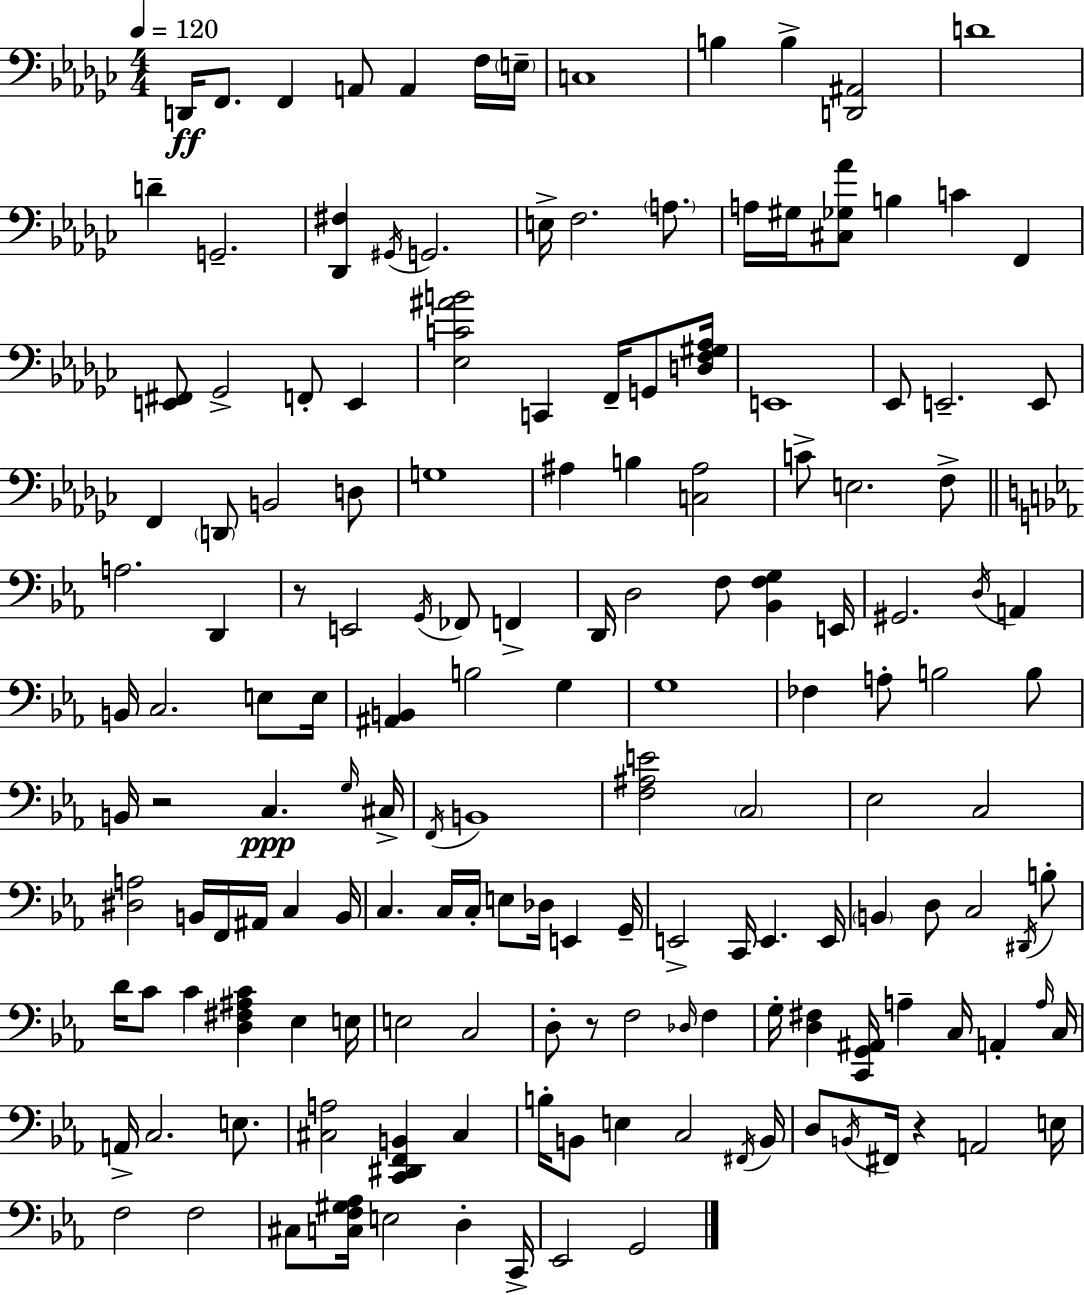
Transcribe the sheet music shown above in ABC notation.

X:1
T:
M:4/4
L:1/8
Q:1/4=120
K:Ebm clef=bass
!ff!=D,,/2 F,,3/2 F,,2 =A,, =A,,2 F,/2 !tenuto!=E,/2 | =C,8 | =B,2 !accent!=B,2 [=D,,^A,,]4 | =D8 |
!tenuto!=D2 !tenuto!=G,,6 | [D,,^F,]2 {/^G,,/2} =G,,6 | !accent!=E,/2 F,6 =A,3/2 | =A,/2 ^G,/2 [^C,_G,_A] =B,2 =C2 F,,2 |
[=E,,^F,,] !accent!G,,4 .=F,, =E,,2 | [E,=C^A=B]4 =C,,2 !tenuto!F,,/2 =G,, [=D,F,^G,_A,]/2 | =E,,8 | E,, !tenuto!=E,,6 =E,, |
F,,2 =D,, =B,,4 =D, | =G,8 | ^A,2 =B,2 [=C,^A,]4 | !accent!=C =E,6 !accent!F, ||
K:Cm clef=bass
=A,6 D,,2 | z =E,,4 {/G,,/2} _F,, !accent!=F,,2 | D,,/2 D,4 F, [B,,F,G,]2 =E,,/2 | ^G,,6 {/D,/2} =A,,2 |
=B,,/2 C,6 =E, =E,/2 | [^A,,=B,,]2 =B,4 G,2 | G,8 | _F,2 .=A, =B,4 =B, |
=B,,/2 z4 !ppp!C,3 {G,/2} !accent!^C,/2 | {/F,,/2} =B,,8 | [F,^A,=E]4 C,4 | E,4 C,4 |
[^D,=A,]4 =B,,/2 F,,/2 ^A,,/2 C,2 =B,,/2 | C,3 C,/2 .C,/2 =E, _D,/2 =E,,2 !tenuto!G,,/2 | !accent!=E,,4 C,,/2 =E,,3 =E,,/2 | =B,,2 D, C,4 {/^D,,/2} .=B, |
D/2 C C2 [D,^F,^A,C]2 E,2 =E,/2 | =E,4 C,4 | .D, z F,4 {_D,/2} F,2 | .G,/2 [D,^F,]2 [C,,G,,^A,,]/2 !tenuto!=A,2 C,/2 .=A,,2 {=A,/2} C,/2 |
!accent!=A,,/2 C,6 =E,3/2 | [^C,=A,]4 [=C,,^D,,F,,=B,,]2 ^C,2 | .=B,/2 =B,, =E,2 C,4 {/^F,,/2} =B,,/2 | D, {/=B,,/2} ^F,,/2 z2 =A,,4 =E,/2 |
F,4 F,4 | ^C, [=C,F,^G,A,]/2 =E,4 .D,2 !accent!=C,,/2 | E,,4 G,,4 |]